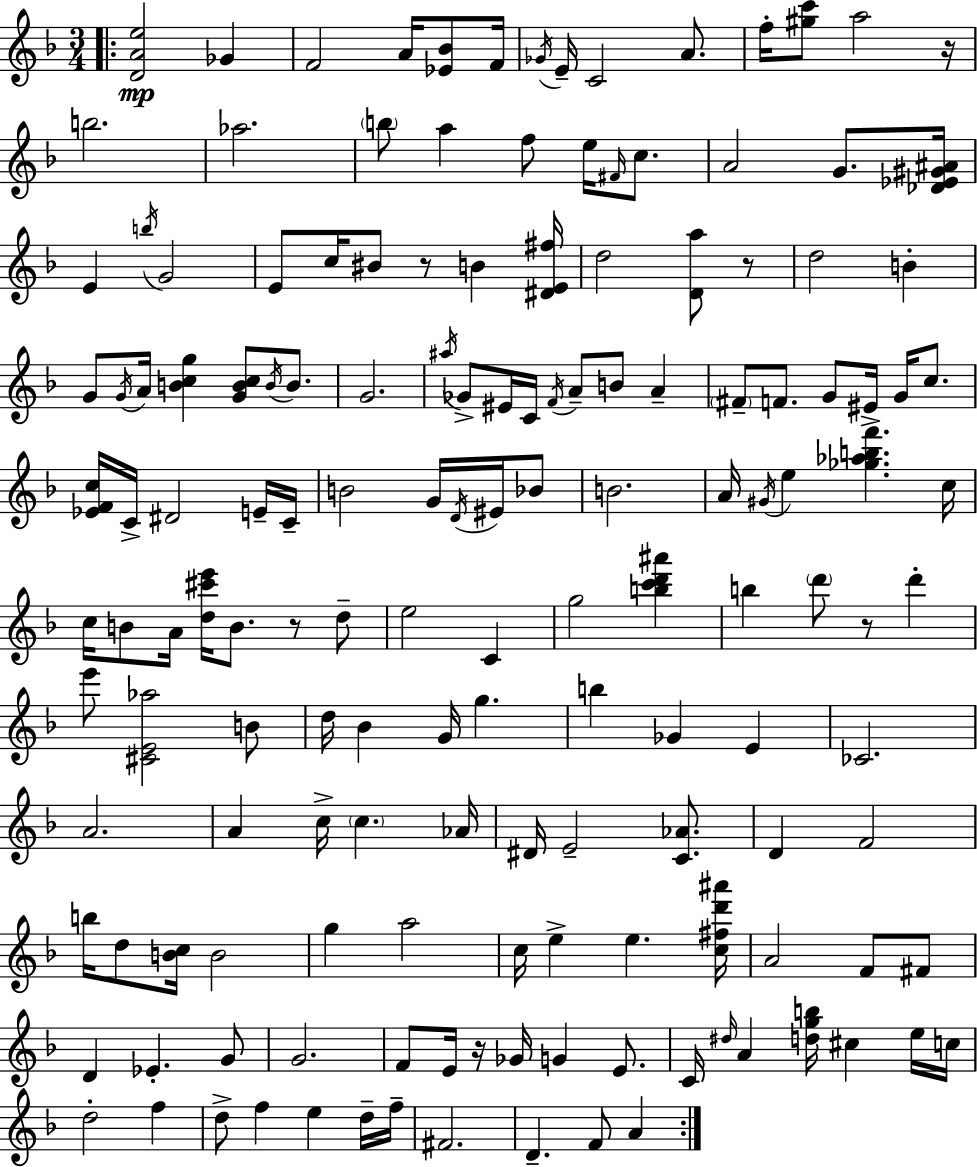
{
  \clef treble
  \numericTimeSignature
  \time 3/4
  \key d \minor
  \repeat volta 2 { \bar ".|:" <d' a' e''>2\mp ges'4 | f'2 a'16 <ees' bes'>8 f'16 | \acciaccatura { ges'16 } e'16-- c'2 a'8. | f''16-. <gis'' c'''>8 a''2 r16 | \break b''2. | aes''2. | \parenthesize b''8 a''4 f''8 e''16 \grace { fis'16 } c''8. | a'2 g'8. <des' ees' gis' ais'>16 | \break e'4 \acciaccatura { b''16 } g'2 | e'8 c''16 bis'8 r8 b'4 <dis' e' fis''>16 | d''2 <d' a''>8 r8 | d''2 b'4-. | \break g'8 \acciaccatura { g'16 } a'16 <b' c'' g''>4 <g' b' c''>8 \acciaccatura { b'16 } b'8. | g'2. | \acciaccatura { ais''16 } ges'8-> eis'16 c'16 \acciaccatura { f'16 } a'8-- b'8 a'4-- | \parenthesize fis'8-- f'8. g'8 eis'16-> g'16 c''8. | \break <ees' f' c''>16 c'16-> dis'2 e'16-- c'16-- | b'2 g'16 \acciaccatura { d'16 } eis'16 bes'8 | b'2. | a'16 \acciaccatura { gis'16 } e''4 <ges'' aes'' b'' f'''>4. c''16 | \break c''16 b'8 a'16 <d'' cis''' e'''>16 b'8. r8 d''8-- | e''2 c'4 | g''2 <b'' c''' d''' ais'''>4 | b''4 \parenthesize d'''8 r8 d'''4-. | \break e'''8 <cis' e' aes''>2 b'8 | d''16 bes'4 g'16 g''4. | b''4 ges'4 e'4 | ces'2. | \break a'2. | a'4 c''16-> \parenthesize c''4. aes'16 | dis'16 e'2-- <c' aes'>8. | d'4 f'2 | \break b''16 d''8 <b' c''>16 b'2 | g''4 a''2 | c''16 e''4-> e''4. <c'' fis'' d''' ais'''>16 | a'2 f'8 fis'8 | \break d'4 ees'4.-. g'8 | g'2. | f'8 e'16 r16 ges'16 g'4 e'8. | c'16 \grace { dis''16 } a'4 <d'' g'' b''>16 cis''4 e''16 c''16 | \break d''2-. f''4 | d''8-> f''4 e''4 d''16-- f''16-- | fis'2. | d'4.-- f'8 a'4 | \break }
}